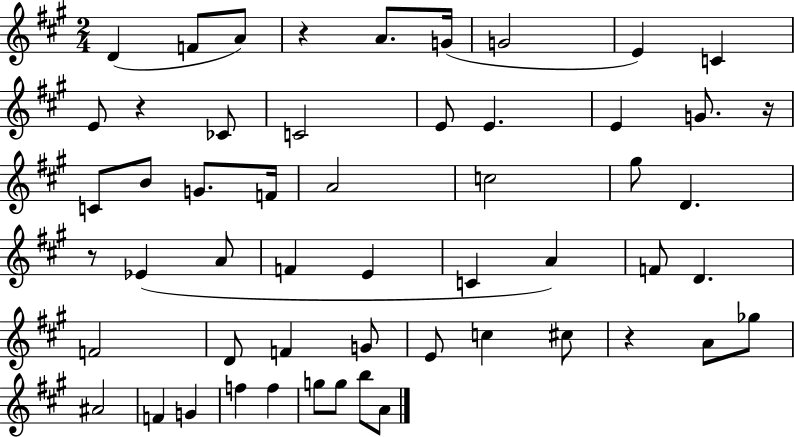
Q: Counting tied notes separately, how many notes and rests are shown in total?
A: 54